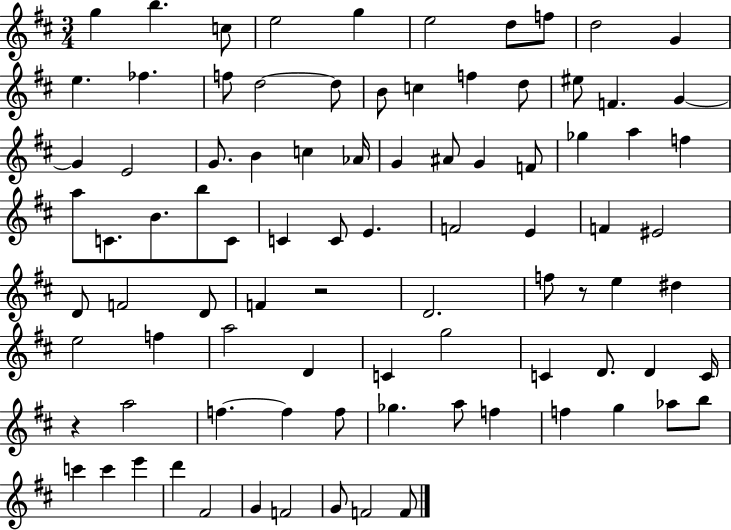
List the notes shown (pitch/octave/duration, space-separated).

G5/q B5/q. C5/e E5/h G5/q E5/h D5/e F5/e D5/h G4/q E5/q. Fb5/q. F5/e D5/h D5/e B4/e C5/q F5/q D5/e E#5/e F4/q. G4/q G4/q E4/h G4/e. B4/q C5/q Ab4/s G4/q A#4/e G4/q F4/e Gb5/q A5/q F5/q A5/e C4/e. B4/e. B5/e C4/e C4/q C4/e E4/q. F4/h E4/q F4/q E#4/h D4/e F4/h D4/e F4/q R/h D4/h. F5/e R/e E5/q D#5/q E5/h F5/q A5/h D4/q C4/q G5/h C4/q D4/e. D4/q C4/s R/q A5/h F5/q. F5/q F5/e Gb5/q. A5/e F5/q F5/q G5/q Ab5/e B5/e C6/q C6/q E6/q D6/q F#4/h G4/q F4/h G4/e F4/h F4/e